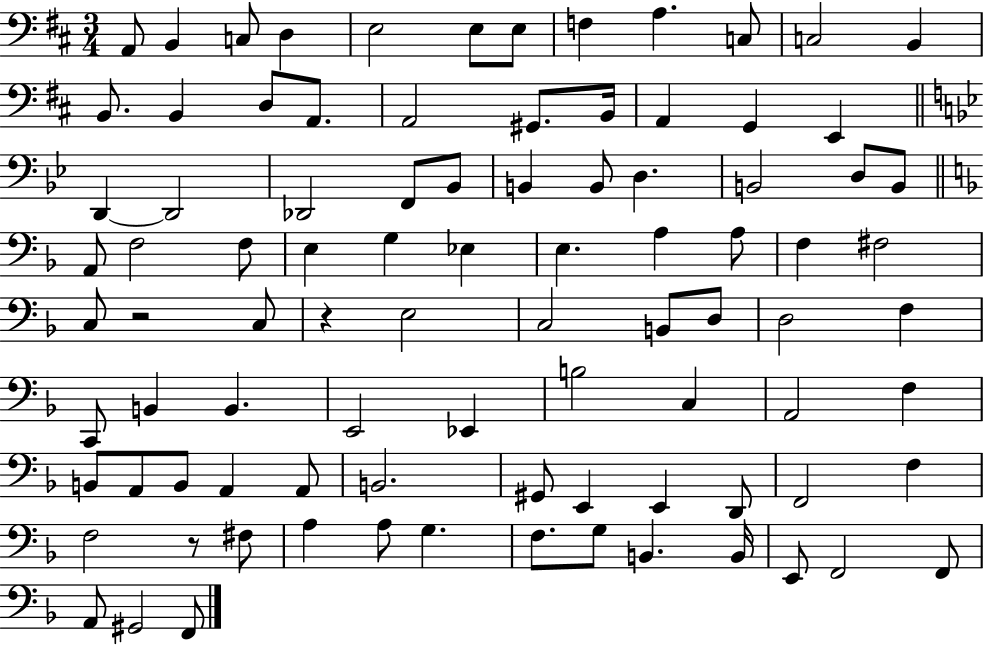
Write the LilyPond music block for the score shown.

{
  \clef bass
  \numericTimeSignature
  \time 3/4
  \key d \major
  a,8 b,4 c8 d4 | e2 e8 e8 | f4 a4. c8 | c2 b,4 | \break b,8. b,4 d8 a,8. | a,2 gis,8. b,16 | a,4 g,4 e,4 | \bar "||" \break \key bes \major d,4~ d,2 | des,2 f,8 bes,8 | b,4 b,8 d4. | b,2 d8 b,8 | \break \bar "||" \break \key d \minor a,8 f2 f8 | e4 g4 ees4 | e4. a4 a8 | f4 fis2 | \break c8 r2 c8 | r4 e2 | c2 b,8 d8 | d2 f4 | \break c,8 b,4 b,4. | e,2 ees,4 | b2 c4 | a,2 f4 | \break b,8 a,8 b,8 a,4 a,8 | b,2. | gis,8 e,4 e,4 d,8 | f,2 f4 | \break f2 r8 fis8 | a4 a8 g4. | f8. g8 b,4. b,16 | e,8 f,2 f,8 | \break a,8 gis,2 f,8 | \bar "|."
}